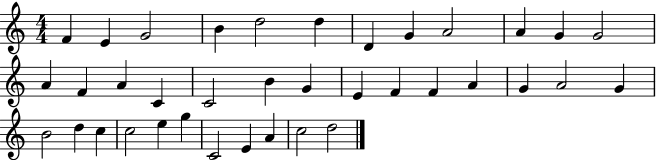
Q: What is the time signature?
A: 4/4